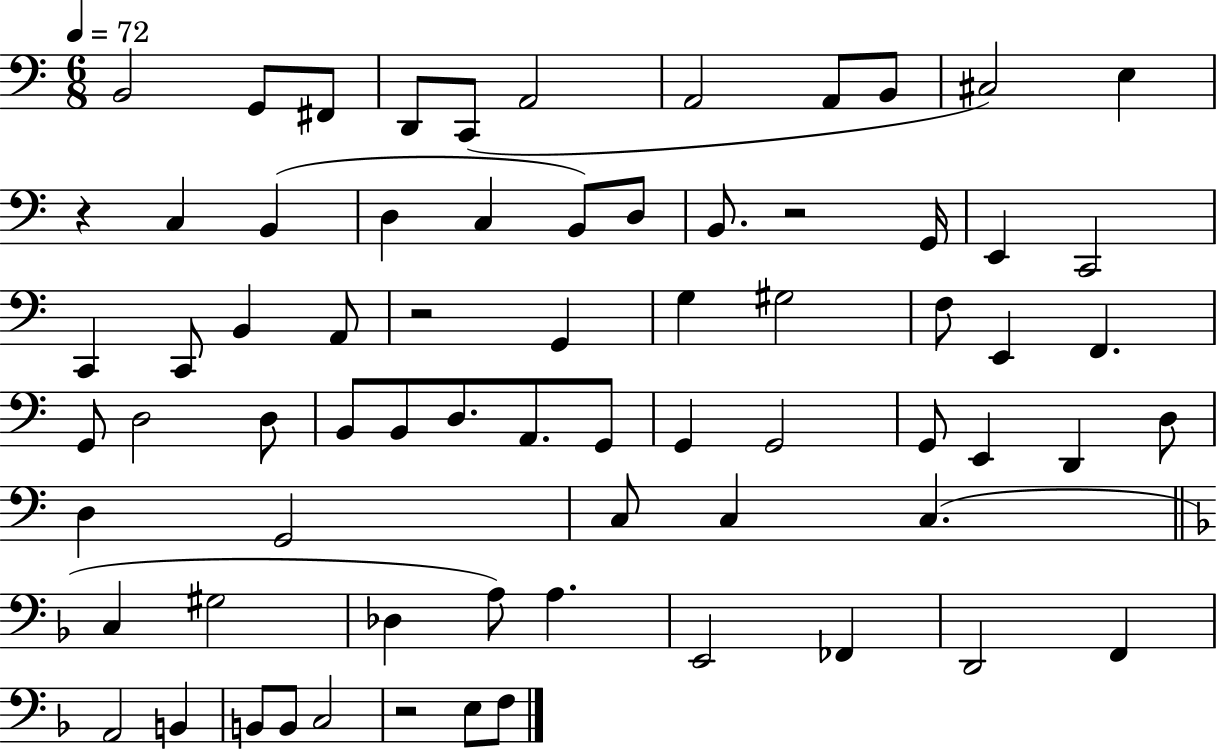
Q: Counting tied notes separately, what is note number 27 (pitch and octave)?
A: G3